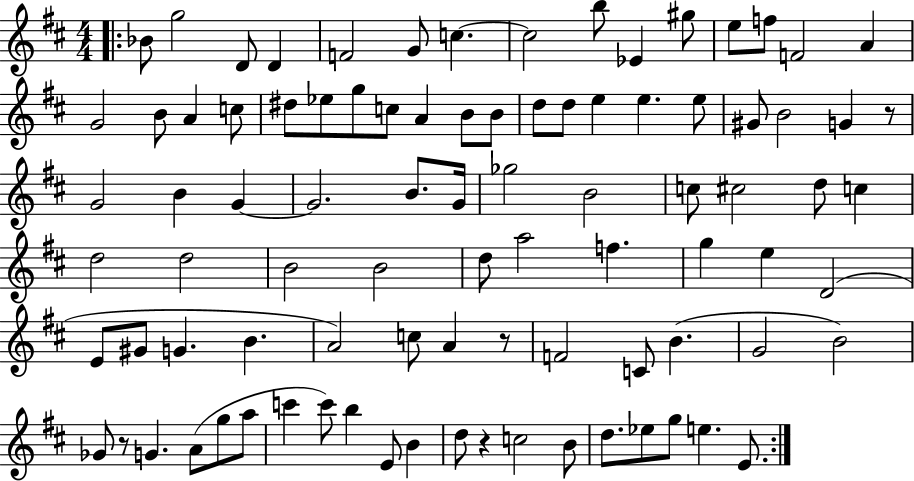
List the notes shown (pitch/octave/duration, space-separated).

Bb4/e G5/h D4/e D4/q F4/h G4/e C5/q. C5/h B5/e Eb4/q G#5/e E5/e F5/e F4/h A4/q G4/h B4/e A4/q C5/e D#5/e Eb5/e G5/e C5/e A4/q B4/e B4/e D5/e D5/e E5/q E5/q. E5/e G#4/e B4/h G4/q R/e G4/h B4/q G4/q G4/h. B4/e. G4/s Gb5/h B4/h C5/e C#5/h D5/e C5/q D5/h D5/h B4/h B4/h D5/e A5/h F5/q. G5/q E5/q D4/h E4/e G#4/e G4/q. B4/q. A4/h C5/e A4/q R/e F4/h C4/e B4/q. G4/h B4/h Gb4/e R/e G4/q. A4/e G5/e A5/e C6/q C6/e B5/q E4/e B4/q D5/e R/q C5/h B4/e D5/e. Eb5/e G5/e E5/q. E4/e.